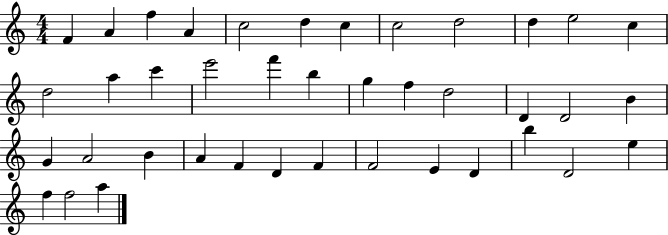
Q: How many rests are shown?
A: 0